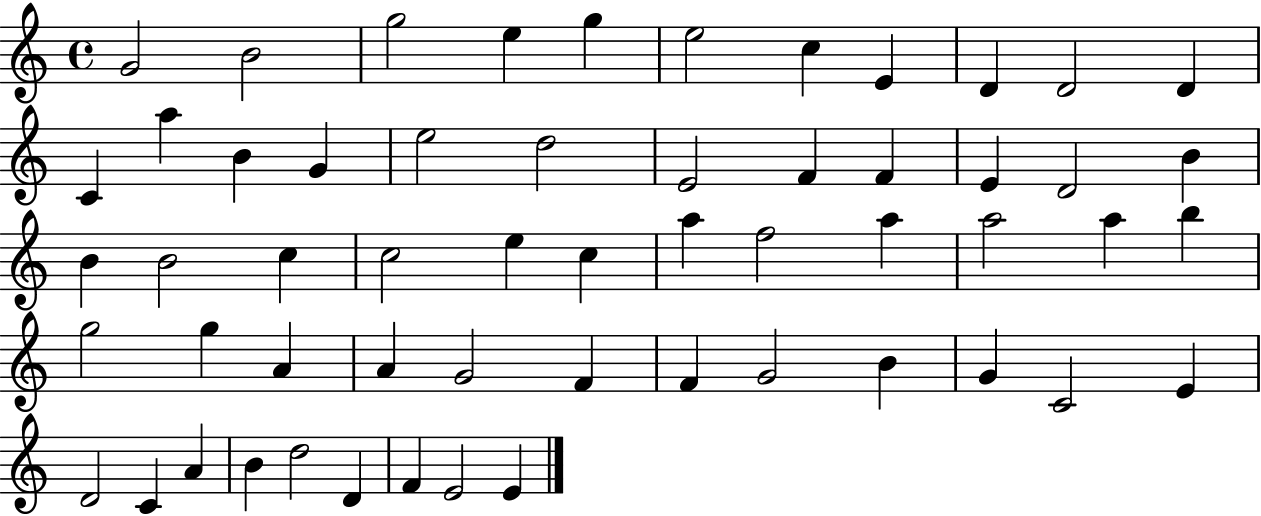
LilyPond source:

{
  \clef treble
  \time 4/4
  \defaultTimeSignature
  \key c \major
  g'2 b'2 | g''2 e''4 g''4 | e''2 c''4 e'4 | d'4 d'2 d'4 | \break c'4 a''4 b'4 g'4 | e''2 d''2 | e'2 f'4 f'4 | e'4 d'2 b'4 | \break b'4 b'2 c''4 | c''2 e''4 c''4 | a''4 f''2 a''4 | a''2 a''4 b''4 | \break g''2 g''4 a'4 | a'4 g'2 f'4 | f'4 g'2 b'4 | g'4 c'2 e'4 | \break d'2 c'4 a'4 | b'4 d''2 d'4 | f'4 e'2 e'4 | \bar "|."
}